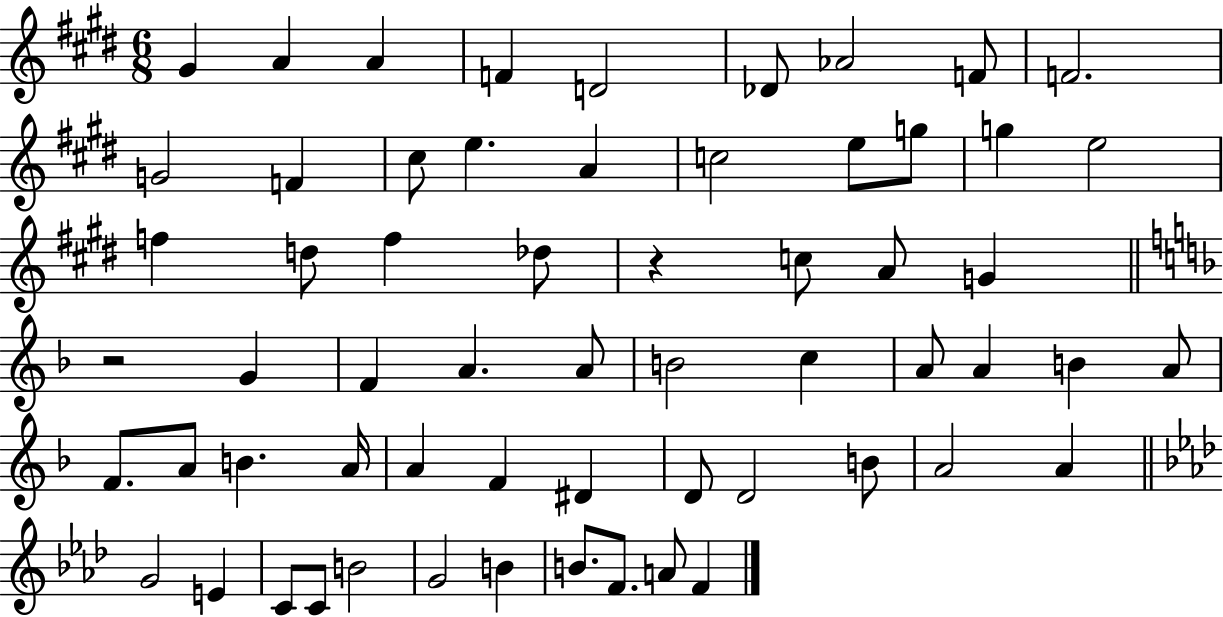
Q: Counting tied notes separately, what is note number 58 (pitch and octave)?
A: A4